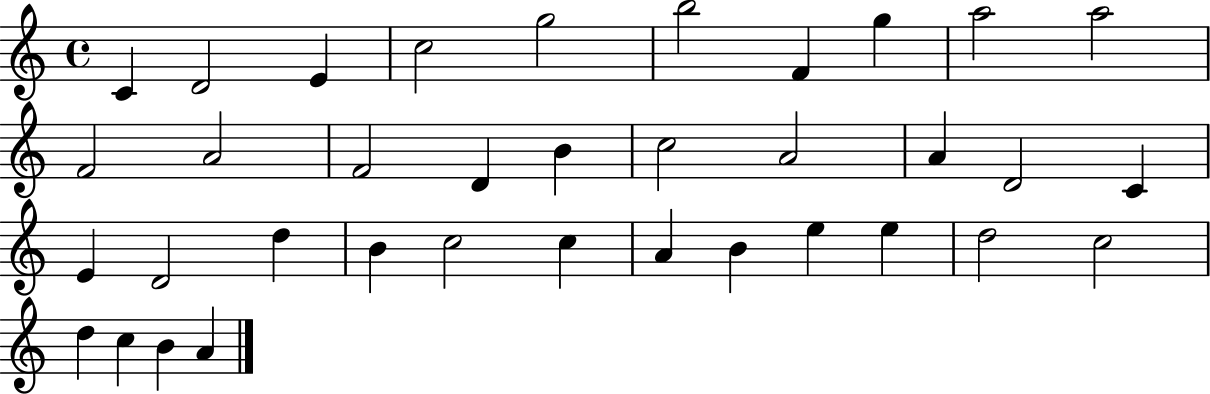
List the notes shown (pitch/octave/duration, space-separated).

C4/q D4/h E4/q C5/h G5/h B5/h F4/q G5/q A5/h A5/h F4/h A4/h F4/h D4/q B4/q C5/h A4/h A4/q D4/h C4/q E4/q D4/h D5/q B4/q C5/h C5/q A4/q B4/q E5/q E5/q D5/h C5/h D5/q C5/q B4/q A4/q